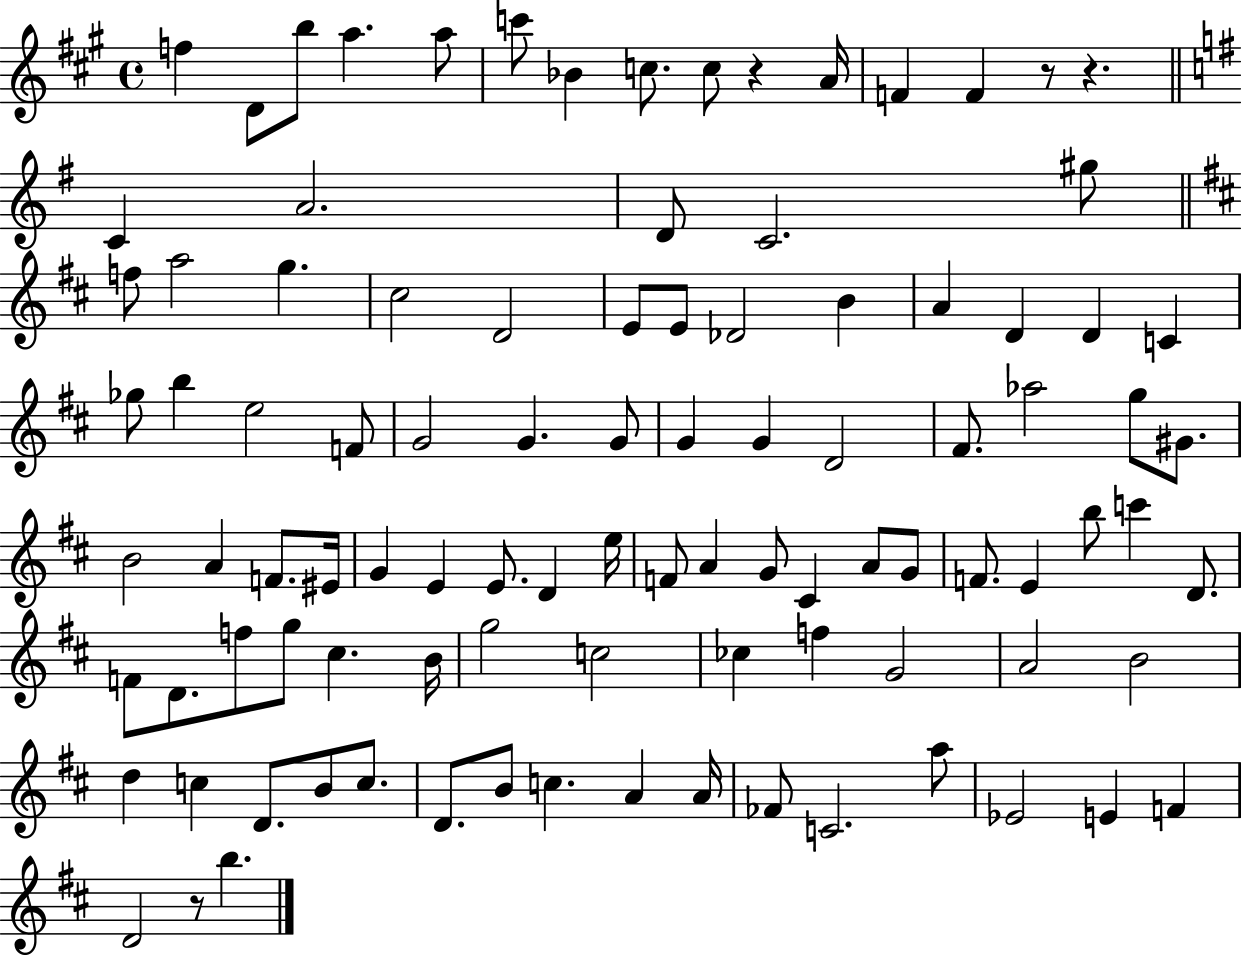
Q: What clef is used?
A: treble